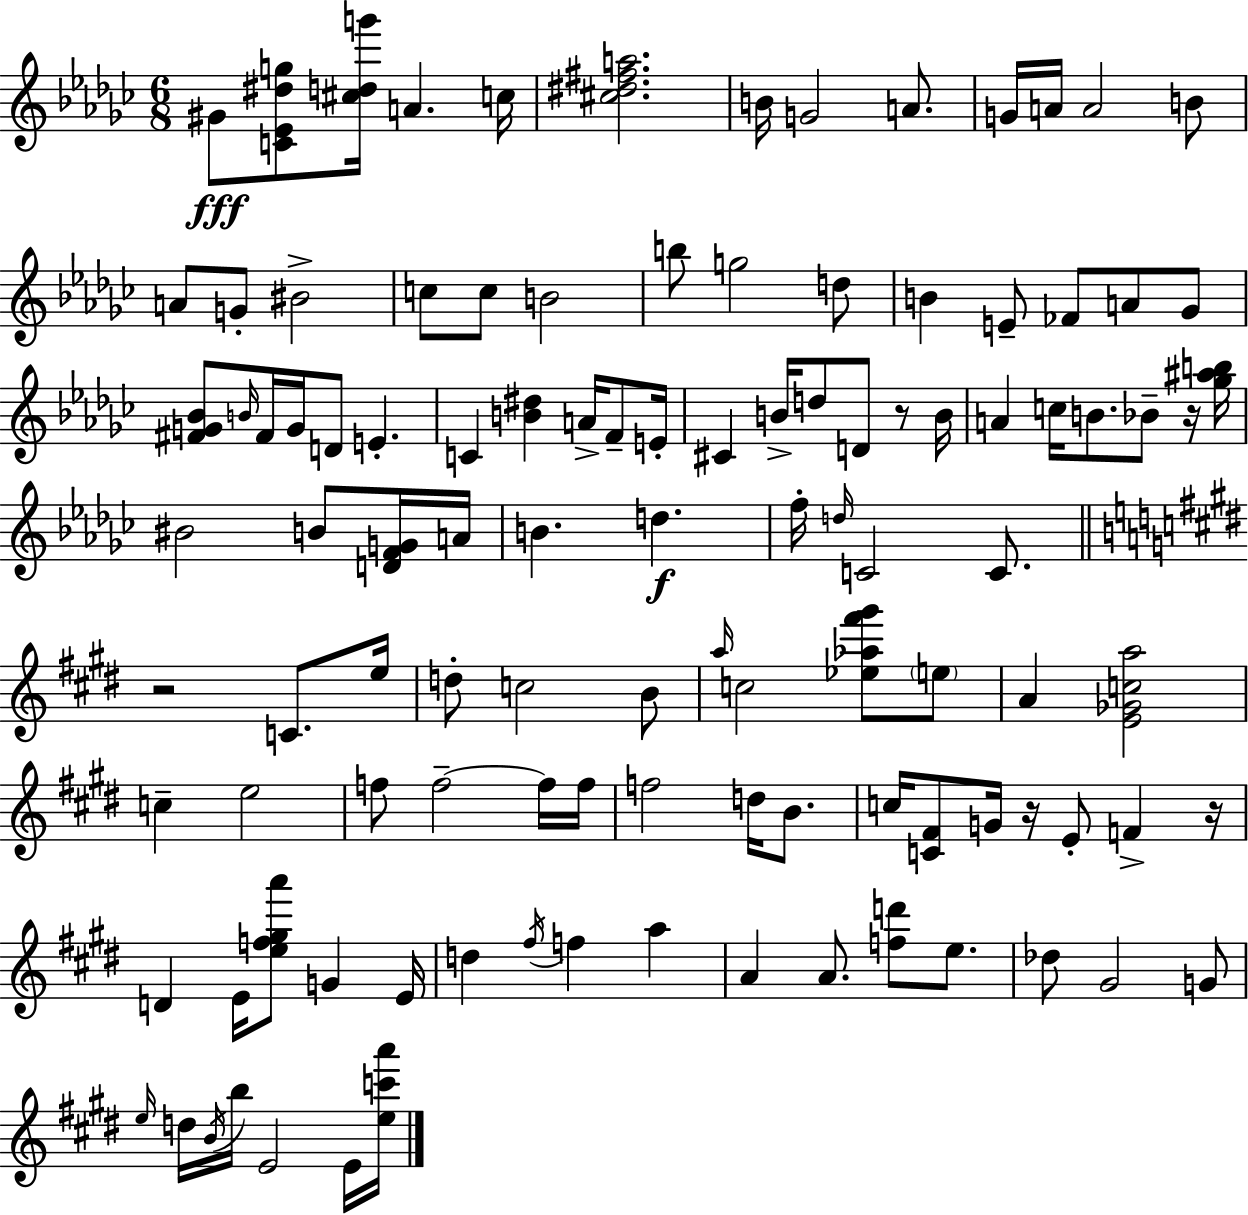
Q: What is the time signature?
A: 6/8